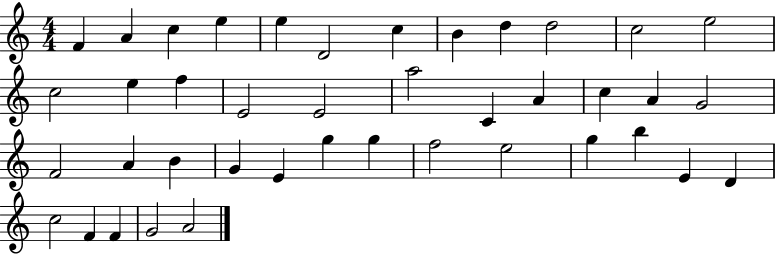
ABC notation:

X:1
T:
M:4/4
L:1/8
K:C
F2 A2 c2 e2 | e2 D4 c2 | B2 d2 d4 | c4 e4 |
c4 e2 f2 | E4 E4 | a4 C2 A2 | c2 A2 G4 |
F4 A2 B2 | G2 E2 g2 g2 | f4 e4 | g2 b2 E2 D2 |
c4 F2 F2 | G4 A4 |]